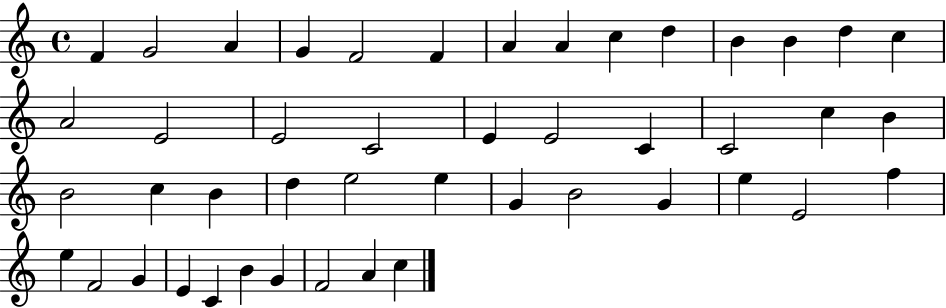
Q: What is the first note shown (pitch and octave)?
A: F4